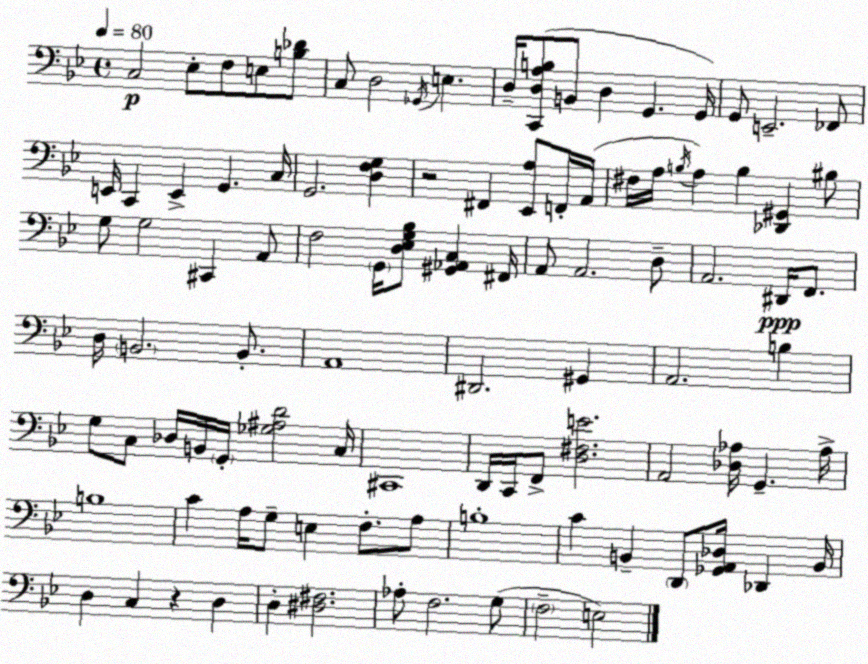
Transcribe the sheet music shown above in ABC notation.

X:1
T:
M:C
L:1/8
Q:1/4=80
K:Bb clef=bass
!p!C,4 .E, F, =E, [=B,_D] | C, D,4 {/_G,,/2} =E,3 | !tenuto!D,/2 ([C,,D,A,=B,] =B,, D,2 G,,3 G,,/2) | G,, !tenuto!=E,,6 _F,, |
=E,,/2 C,,2 !accent!=E,,2 G,,3 C,/2 | G,,6 [D,F,G,]2 | z4 ^F,,2 [E,,A,] .=F,,/2 (A,,/2 | ^F,/2 A,/2 {/=B,/2} A,2) =B,2 [_D,,^G,,]2 ^B, |
G, G,4 ^C,,2 A,, | F,4 G,,/2 [D,E,G,B,] [^G,,_A,,C,]2 ^F,,/2 | A,, A,,6 !tenuto!D, | A,,6 !ppp!^D,,/2 F,,3/2 |
D,/2 =B,,6 .=B,,3/2 | A,,8 | ^D,,6 ^G,,2 | A,,6 =B,2 |
G, C, _D,/2 =B,,/2 .G,,/2 [_G,^A,=D]4 C,/2 | ^C,,8 | D,,/2 C,,/2 !accent!F,, [D,^F,=E]6 | A,,4 [_D,_A,]/2 !tenuto!G,,3 !accent!_A,/2 |
=B,8 | C2 A,/2 !tenuto!G, =E,2 .F,3/2 A, | .=B,8 | C2 !tenuto!=B,,2 D,, [_G,,A,,_D,]/2 _D,,2 =B,,/2 |
D,2 C,2 z2 D,2 | .D,2 [^D,^F,]6 | ._A, F,6 (G, | !tenuto!F,4 =E,4) |]